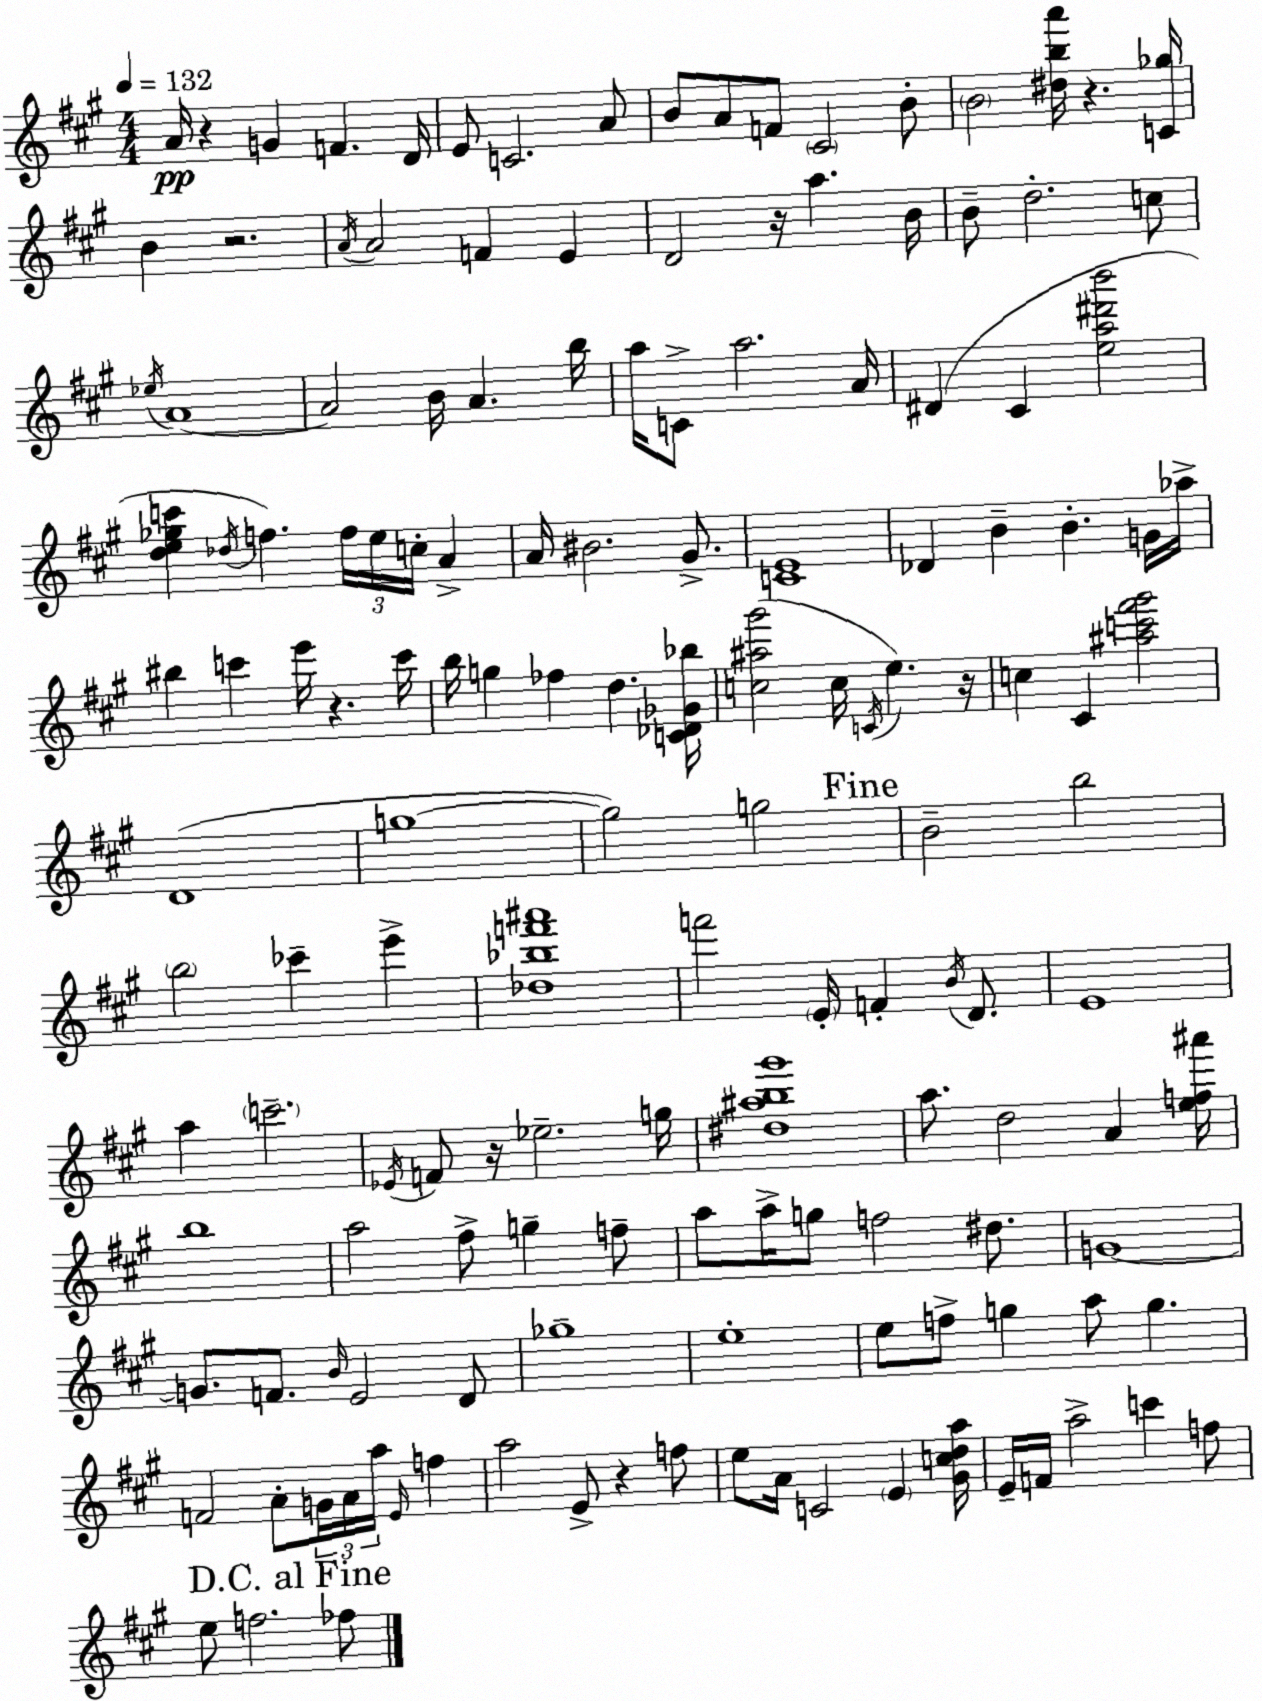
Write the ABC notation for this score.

X:1
T:
M:4/4
L:1/8
Q:1/4=132
K:A
!pp!A/2 z2 =G2 =F3 D/2 | E =C6 A | B A =F C4 .B | B4 [^dba']/2 z3 [=C_g]/2 |
B2 z6 | {/A/2} A4 =F2 E2 | D4 z/2 a3 B/2 | !tenuto!B .d6 =c |
{/_e/2} A8- | A4 B/2 A3 b/2 | a/2 !accent!=C a6 A/2 | (^D2 C2 [ea^d'b']4 |
[de_g=c']2 {/_d/2} =f3) (3=f/2 e/2 .=c/2 !accent!A2 | A/2 ^B6 !accent!G3/2 | [=CE]8 | _D2 !tenuto!B2 .B3 =G/2 !accent!_a/2 |
^b2 =c'2 e'/2 z3 =c'/2 | b/2 =g2 _f2 d3 [=C_D_G_b]/2 | ([=c^ag']4 =c/2 {/=C/2} e3) z/2 | =c2 ^C2 [^a=c'f'g']4 |
(D8 | =g8- | =g4) =g4 "^Fine"| !tenuto!B4 b4 |
b4 !tenuto!_c'2 !accent!e'2 | [_d_b=f'^a']8 | =f'4 .E/2 .=F2 {/B/2} D3/2 | E8 |
a2 !tenuto!=c'6 | {/_E/2} =F z/2 !tenuto!_e6 =g/2 | [^d^abg']8 | a3/2 d4 A2 [e=f^a']/2 |
b8 | a4 !accent!f !tenuto!=g2 !tenuto!=f | a !accent!a/2 =g =f4 ^d3/2 | =G8- |
=G3/2 =F3/2 {B/2} E4 D | !tenuto!_g8 | .e8 | e !accent!=f =g2 a =g3 |
=F4 .A (3=G/2 A/2 a/2 {E/2} =f2 | a4 !accent!E z2 =f | e A/2 =C4 E2 [G=cda]/2 | !tenuto!E/2 =F/2 !accent!a4 =c'2 =f |
e =f6 _f "^D.C. al Fine"|]